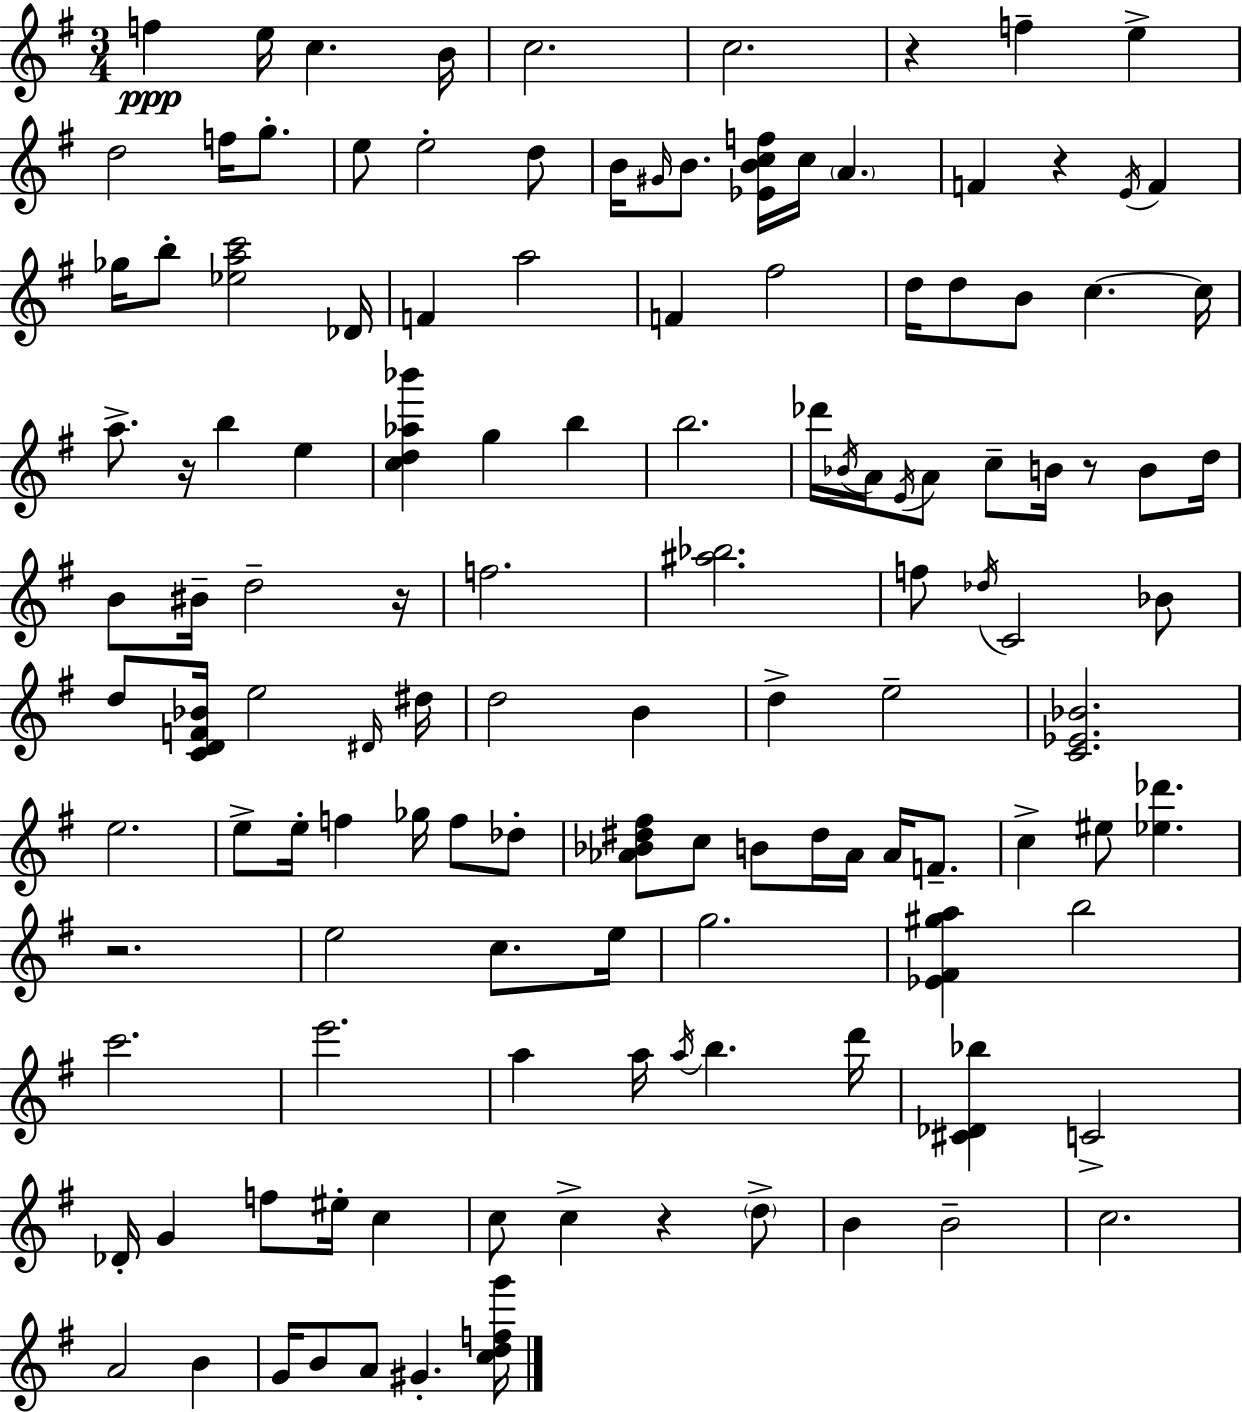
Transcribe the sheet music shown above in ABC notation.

X:1
T:
M:3/4
L:1/8
K:G
!ppp!=f2 e/2 c3 B/2 | c6 | c6 | z2 !tenuto!=f2 !accent!e2 |
d4 =f/2 .g3/2 | e .e4 d | B/2 {^G/2} B3/2 [_EBc=f]/2 c/2 A3 | =F2 z2 {/E/2} =F2 |
_g/2 .b [_eac']4 _D/2 | =F2 a4 | =F2 ^f4 | d/2 d B c3- c/2 |
!accent!a3/2 z/2 b2 e2 | [cd_a_b']2 g2 =b2 | b6 | _d'/2 {/_B/2} A/2 {/E/2} A !tenuto!c =B/2 z =B =d/2 |
B !tenuto!^B/2 !tenuto!d4 z/2 | =f6 | [^a_b]6 | =f {/_d/2} C4 _B |
d [CD=F_B]/2 e4 {^D/2} ^d/2 | d4 B2 | !accent!d2 !tenuto!e4 | [C_E_B]6 |
e6 | !accent!e .e/2 =f2 _g/2 =f ._d | [_A_B^df] c =B ^d/2 _A/2 _A/2 !tenuto!=F3/2 | !accent!c2 ^e [_e_d']3 |
z6 | e4 c3/2 e/2 | g6 | [_EF^ga]2 b4 |
c'6 | e'6 | a2 a/2 {/a/2} b3 d'/2 | [^C_D_b]2 !accent!=C4 |
._D/2 G2 =f .^e/2 c2 | c !accent!c2 z2 !accent!d | B2 !tenuto!B4 | c6 |
A4 B2 | G/2 B A .^G3 [cd=f=g']/2 |]